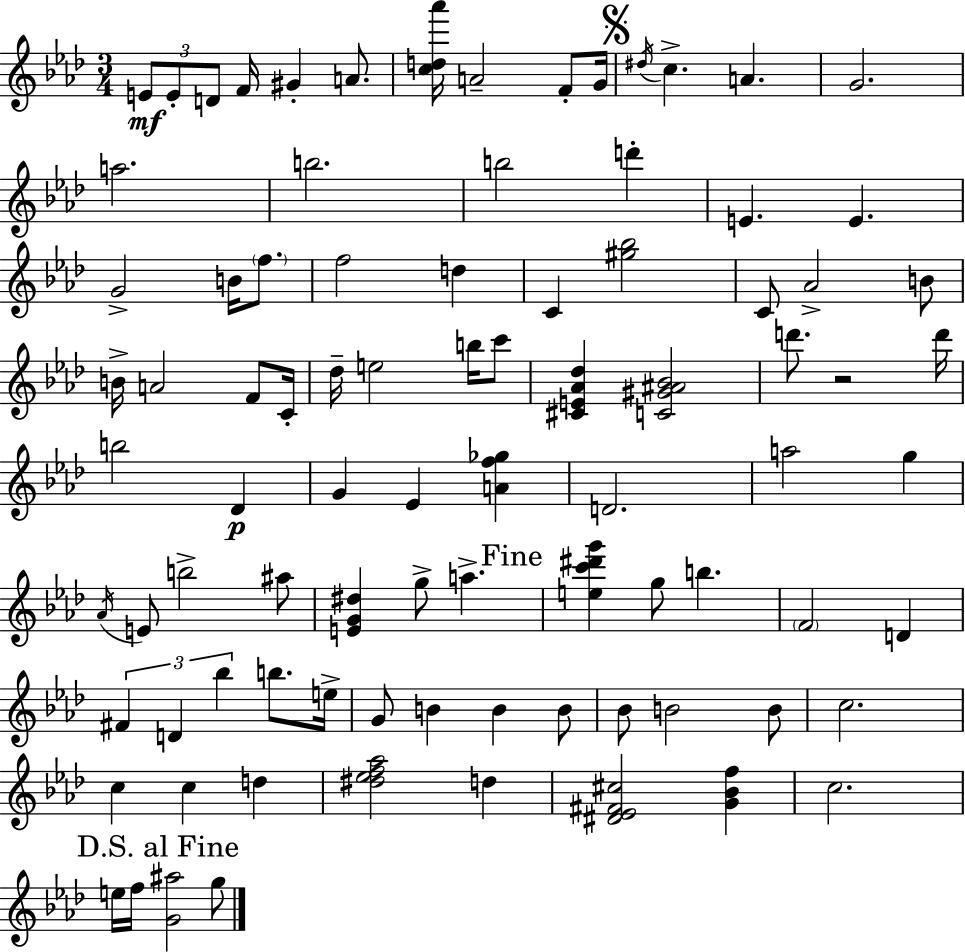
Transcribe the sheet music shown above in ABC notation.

X:1
T:
M:3/4
L:1/8
K:Ab
(3!mf!=E .=E =D F/2 .^G2 =A3/2 | [c=da']/2 !tenuto!=A4 .F G/2 !segno!| {/^d/2} !accent!c3 =A3 | G6 |
=a6 | =b6 | =b4 .=d'2 | =E3 =E3 |
!accent!G4 =B/2 f3/2 | f4 =d2 | C2 [^gb]4 | C !accent!A4 =B |
!accent!=B/2 =A4 F .C/2 | !tenuto!d/2 =e4 =b/2 c' | [^C=EAd]2 [=C^G^AB]4 | =d'3/2 z4 =d'/2 |
=b4 !p!D2 | G2 E2 [=Af_g]2 | =D6 | =a4 g2 |
{/A/2} =E !accent!=b4 ^a | [=EG^d]2 !accent!g !accent!=a3 "^Fine"| [=ec'^d'g']2 g =b3 | F4 =D2 |
(3^F2 =D2 b2 =b3/2 !accent!=e/2 | G =B2 =B2 =B | B =B4 =B | c6 |
c2 c2 =d2 | [^defa]4 =d2 | [^DE^F^c]4 [GB=f]2 | c6 |
=e/2 f/2 [G^a]4 g "^D.S. al Fine"|]